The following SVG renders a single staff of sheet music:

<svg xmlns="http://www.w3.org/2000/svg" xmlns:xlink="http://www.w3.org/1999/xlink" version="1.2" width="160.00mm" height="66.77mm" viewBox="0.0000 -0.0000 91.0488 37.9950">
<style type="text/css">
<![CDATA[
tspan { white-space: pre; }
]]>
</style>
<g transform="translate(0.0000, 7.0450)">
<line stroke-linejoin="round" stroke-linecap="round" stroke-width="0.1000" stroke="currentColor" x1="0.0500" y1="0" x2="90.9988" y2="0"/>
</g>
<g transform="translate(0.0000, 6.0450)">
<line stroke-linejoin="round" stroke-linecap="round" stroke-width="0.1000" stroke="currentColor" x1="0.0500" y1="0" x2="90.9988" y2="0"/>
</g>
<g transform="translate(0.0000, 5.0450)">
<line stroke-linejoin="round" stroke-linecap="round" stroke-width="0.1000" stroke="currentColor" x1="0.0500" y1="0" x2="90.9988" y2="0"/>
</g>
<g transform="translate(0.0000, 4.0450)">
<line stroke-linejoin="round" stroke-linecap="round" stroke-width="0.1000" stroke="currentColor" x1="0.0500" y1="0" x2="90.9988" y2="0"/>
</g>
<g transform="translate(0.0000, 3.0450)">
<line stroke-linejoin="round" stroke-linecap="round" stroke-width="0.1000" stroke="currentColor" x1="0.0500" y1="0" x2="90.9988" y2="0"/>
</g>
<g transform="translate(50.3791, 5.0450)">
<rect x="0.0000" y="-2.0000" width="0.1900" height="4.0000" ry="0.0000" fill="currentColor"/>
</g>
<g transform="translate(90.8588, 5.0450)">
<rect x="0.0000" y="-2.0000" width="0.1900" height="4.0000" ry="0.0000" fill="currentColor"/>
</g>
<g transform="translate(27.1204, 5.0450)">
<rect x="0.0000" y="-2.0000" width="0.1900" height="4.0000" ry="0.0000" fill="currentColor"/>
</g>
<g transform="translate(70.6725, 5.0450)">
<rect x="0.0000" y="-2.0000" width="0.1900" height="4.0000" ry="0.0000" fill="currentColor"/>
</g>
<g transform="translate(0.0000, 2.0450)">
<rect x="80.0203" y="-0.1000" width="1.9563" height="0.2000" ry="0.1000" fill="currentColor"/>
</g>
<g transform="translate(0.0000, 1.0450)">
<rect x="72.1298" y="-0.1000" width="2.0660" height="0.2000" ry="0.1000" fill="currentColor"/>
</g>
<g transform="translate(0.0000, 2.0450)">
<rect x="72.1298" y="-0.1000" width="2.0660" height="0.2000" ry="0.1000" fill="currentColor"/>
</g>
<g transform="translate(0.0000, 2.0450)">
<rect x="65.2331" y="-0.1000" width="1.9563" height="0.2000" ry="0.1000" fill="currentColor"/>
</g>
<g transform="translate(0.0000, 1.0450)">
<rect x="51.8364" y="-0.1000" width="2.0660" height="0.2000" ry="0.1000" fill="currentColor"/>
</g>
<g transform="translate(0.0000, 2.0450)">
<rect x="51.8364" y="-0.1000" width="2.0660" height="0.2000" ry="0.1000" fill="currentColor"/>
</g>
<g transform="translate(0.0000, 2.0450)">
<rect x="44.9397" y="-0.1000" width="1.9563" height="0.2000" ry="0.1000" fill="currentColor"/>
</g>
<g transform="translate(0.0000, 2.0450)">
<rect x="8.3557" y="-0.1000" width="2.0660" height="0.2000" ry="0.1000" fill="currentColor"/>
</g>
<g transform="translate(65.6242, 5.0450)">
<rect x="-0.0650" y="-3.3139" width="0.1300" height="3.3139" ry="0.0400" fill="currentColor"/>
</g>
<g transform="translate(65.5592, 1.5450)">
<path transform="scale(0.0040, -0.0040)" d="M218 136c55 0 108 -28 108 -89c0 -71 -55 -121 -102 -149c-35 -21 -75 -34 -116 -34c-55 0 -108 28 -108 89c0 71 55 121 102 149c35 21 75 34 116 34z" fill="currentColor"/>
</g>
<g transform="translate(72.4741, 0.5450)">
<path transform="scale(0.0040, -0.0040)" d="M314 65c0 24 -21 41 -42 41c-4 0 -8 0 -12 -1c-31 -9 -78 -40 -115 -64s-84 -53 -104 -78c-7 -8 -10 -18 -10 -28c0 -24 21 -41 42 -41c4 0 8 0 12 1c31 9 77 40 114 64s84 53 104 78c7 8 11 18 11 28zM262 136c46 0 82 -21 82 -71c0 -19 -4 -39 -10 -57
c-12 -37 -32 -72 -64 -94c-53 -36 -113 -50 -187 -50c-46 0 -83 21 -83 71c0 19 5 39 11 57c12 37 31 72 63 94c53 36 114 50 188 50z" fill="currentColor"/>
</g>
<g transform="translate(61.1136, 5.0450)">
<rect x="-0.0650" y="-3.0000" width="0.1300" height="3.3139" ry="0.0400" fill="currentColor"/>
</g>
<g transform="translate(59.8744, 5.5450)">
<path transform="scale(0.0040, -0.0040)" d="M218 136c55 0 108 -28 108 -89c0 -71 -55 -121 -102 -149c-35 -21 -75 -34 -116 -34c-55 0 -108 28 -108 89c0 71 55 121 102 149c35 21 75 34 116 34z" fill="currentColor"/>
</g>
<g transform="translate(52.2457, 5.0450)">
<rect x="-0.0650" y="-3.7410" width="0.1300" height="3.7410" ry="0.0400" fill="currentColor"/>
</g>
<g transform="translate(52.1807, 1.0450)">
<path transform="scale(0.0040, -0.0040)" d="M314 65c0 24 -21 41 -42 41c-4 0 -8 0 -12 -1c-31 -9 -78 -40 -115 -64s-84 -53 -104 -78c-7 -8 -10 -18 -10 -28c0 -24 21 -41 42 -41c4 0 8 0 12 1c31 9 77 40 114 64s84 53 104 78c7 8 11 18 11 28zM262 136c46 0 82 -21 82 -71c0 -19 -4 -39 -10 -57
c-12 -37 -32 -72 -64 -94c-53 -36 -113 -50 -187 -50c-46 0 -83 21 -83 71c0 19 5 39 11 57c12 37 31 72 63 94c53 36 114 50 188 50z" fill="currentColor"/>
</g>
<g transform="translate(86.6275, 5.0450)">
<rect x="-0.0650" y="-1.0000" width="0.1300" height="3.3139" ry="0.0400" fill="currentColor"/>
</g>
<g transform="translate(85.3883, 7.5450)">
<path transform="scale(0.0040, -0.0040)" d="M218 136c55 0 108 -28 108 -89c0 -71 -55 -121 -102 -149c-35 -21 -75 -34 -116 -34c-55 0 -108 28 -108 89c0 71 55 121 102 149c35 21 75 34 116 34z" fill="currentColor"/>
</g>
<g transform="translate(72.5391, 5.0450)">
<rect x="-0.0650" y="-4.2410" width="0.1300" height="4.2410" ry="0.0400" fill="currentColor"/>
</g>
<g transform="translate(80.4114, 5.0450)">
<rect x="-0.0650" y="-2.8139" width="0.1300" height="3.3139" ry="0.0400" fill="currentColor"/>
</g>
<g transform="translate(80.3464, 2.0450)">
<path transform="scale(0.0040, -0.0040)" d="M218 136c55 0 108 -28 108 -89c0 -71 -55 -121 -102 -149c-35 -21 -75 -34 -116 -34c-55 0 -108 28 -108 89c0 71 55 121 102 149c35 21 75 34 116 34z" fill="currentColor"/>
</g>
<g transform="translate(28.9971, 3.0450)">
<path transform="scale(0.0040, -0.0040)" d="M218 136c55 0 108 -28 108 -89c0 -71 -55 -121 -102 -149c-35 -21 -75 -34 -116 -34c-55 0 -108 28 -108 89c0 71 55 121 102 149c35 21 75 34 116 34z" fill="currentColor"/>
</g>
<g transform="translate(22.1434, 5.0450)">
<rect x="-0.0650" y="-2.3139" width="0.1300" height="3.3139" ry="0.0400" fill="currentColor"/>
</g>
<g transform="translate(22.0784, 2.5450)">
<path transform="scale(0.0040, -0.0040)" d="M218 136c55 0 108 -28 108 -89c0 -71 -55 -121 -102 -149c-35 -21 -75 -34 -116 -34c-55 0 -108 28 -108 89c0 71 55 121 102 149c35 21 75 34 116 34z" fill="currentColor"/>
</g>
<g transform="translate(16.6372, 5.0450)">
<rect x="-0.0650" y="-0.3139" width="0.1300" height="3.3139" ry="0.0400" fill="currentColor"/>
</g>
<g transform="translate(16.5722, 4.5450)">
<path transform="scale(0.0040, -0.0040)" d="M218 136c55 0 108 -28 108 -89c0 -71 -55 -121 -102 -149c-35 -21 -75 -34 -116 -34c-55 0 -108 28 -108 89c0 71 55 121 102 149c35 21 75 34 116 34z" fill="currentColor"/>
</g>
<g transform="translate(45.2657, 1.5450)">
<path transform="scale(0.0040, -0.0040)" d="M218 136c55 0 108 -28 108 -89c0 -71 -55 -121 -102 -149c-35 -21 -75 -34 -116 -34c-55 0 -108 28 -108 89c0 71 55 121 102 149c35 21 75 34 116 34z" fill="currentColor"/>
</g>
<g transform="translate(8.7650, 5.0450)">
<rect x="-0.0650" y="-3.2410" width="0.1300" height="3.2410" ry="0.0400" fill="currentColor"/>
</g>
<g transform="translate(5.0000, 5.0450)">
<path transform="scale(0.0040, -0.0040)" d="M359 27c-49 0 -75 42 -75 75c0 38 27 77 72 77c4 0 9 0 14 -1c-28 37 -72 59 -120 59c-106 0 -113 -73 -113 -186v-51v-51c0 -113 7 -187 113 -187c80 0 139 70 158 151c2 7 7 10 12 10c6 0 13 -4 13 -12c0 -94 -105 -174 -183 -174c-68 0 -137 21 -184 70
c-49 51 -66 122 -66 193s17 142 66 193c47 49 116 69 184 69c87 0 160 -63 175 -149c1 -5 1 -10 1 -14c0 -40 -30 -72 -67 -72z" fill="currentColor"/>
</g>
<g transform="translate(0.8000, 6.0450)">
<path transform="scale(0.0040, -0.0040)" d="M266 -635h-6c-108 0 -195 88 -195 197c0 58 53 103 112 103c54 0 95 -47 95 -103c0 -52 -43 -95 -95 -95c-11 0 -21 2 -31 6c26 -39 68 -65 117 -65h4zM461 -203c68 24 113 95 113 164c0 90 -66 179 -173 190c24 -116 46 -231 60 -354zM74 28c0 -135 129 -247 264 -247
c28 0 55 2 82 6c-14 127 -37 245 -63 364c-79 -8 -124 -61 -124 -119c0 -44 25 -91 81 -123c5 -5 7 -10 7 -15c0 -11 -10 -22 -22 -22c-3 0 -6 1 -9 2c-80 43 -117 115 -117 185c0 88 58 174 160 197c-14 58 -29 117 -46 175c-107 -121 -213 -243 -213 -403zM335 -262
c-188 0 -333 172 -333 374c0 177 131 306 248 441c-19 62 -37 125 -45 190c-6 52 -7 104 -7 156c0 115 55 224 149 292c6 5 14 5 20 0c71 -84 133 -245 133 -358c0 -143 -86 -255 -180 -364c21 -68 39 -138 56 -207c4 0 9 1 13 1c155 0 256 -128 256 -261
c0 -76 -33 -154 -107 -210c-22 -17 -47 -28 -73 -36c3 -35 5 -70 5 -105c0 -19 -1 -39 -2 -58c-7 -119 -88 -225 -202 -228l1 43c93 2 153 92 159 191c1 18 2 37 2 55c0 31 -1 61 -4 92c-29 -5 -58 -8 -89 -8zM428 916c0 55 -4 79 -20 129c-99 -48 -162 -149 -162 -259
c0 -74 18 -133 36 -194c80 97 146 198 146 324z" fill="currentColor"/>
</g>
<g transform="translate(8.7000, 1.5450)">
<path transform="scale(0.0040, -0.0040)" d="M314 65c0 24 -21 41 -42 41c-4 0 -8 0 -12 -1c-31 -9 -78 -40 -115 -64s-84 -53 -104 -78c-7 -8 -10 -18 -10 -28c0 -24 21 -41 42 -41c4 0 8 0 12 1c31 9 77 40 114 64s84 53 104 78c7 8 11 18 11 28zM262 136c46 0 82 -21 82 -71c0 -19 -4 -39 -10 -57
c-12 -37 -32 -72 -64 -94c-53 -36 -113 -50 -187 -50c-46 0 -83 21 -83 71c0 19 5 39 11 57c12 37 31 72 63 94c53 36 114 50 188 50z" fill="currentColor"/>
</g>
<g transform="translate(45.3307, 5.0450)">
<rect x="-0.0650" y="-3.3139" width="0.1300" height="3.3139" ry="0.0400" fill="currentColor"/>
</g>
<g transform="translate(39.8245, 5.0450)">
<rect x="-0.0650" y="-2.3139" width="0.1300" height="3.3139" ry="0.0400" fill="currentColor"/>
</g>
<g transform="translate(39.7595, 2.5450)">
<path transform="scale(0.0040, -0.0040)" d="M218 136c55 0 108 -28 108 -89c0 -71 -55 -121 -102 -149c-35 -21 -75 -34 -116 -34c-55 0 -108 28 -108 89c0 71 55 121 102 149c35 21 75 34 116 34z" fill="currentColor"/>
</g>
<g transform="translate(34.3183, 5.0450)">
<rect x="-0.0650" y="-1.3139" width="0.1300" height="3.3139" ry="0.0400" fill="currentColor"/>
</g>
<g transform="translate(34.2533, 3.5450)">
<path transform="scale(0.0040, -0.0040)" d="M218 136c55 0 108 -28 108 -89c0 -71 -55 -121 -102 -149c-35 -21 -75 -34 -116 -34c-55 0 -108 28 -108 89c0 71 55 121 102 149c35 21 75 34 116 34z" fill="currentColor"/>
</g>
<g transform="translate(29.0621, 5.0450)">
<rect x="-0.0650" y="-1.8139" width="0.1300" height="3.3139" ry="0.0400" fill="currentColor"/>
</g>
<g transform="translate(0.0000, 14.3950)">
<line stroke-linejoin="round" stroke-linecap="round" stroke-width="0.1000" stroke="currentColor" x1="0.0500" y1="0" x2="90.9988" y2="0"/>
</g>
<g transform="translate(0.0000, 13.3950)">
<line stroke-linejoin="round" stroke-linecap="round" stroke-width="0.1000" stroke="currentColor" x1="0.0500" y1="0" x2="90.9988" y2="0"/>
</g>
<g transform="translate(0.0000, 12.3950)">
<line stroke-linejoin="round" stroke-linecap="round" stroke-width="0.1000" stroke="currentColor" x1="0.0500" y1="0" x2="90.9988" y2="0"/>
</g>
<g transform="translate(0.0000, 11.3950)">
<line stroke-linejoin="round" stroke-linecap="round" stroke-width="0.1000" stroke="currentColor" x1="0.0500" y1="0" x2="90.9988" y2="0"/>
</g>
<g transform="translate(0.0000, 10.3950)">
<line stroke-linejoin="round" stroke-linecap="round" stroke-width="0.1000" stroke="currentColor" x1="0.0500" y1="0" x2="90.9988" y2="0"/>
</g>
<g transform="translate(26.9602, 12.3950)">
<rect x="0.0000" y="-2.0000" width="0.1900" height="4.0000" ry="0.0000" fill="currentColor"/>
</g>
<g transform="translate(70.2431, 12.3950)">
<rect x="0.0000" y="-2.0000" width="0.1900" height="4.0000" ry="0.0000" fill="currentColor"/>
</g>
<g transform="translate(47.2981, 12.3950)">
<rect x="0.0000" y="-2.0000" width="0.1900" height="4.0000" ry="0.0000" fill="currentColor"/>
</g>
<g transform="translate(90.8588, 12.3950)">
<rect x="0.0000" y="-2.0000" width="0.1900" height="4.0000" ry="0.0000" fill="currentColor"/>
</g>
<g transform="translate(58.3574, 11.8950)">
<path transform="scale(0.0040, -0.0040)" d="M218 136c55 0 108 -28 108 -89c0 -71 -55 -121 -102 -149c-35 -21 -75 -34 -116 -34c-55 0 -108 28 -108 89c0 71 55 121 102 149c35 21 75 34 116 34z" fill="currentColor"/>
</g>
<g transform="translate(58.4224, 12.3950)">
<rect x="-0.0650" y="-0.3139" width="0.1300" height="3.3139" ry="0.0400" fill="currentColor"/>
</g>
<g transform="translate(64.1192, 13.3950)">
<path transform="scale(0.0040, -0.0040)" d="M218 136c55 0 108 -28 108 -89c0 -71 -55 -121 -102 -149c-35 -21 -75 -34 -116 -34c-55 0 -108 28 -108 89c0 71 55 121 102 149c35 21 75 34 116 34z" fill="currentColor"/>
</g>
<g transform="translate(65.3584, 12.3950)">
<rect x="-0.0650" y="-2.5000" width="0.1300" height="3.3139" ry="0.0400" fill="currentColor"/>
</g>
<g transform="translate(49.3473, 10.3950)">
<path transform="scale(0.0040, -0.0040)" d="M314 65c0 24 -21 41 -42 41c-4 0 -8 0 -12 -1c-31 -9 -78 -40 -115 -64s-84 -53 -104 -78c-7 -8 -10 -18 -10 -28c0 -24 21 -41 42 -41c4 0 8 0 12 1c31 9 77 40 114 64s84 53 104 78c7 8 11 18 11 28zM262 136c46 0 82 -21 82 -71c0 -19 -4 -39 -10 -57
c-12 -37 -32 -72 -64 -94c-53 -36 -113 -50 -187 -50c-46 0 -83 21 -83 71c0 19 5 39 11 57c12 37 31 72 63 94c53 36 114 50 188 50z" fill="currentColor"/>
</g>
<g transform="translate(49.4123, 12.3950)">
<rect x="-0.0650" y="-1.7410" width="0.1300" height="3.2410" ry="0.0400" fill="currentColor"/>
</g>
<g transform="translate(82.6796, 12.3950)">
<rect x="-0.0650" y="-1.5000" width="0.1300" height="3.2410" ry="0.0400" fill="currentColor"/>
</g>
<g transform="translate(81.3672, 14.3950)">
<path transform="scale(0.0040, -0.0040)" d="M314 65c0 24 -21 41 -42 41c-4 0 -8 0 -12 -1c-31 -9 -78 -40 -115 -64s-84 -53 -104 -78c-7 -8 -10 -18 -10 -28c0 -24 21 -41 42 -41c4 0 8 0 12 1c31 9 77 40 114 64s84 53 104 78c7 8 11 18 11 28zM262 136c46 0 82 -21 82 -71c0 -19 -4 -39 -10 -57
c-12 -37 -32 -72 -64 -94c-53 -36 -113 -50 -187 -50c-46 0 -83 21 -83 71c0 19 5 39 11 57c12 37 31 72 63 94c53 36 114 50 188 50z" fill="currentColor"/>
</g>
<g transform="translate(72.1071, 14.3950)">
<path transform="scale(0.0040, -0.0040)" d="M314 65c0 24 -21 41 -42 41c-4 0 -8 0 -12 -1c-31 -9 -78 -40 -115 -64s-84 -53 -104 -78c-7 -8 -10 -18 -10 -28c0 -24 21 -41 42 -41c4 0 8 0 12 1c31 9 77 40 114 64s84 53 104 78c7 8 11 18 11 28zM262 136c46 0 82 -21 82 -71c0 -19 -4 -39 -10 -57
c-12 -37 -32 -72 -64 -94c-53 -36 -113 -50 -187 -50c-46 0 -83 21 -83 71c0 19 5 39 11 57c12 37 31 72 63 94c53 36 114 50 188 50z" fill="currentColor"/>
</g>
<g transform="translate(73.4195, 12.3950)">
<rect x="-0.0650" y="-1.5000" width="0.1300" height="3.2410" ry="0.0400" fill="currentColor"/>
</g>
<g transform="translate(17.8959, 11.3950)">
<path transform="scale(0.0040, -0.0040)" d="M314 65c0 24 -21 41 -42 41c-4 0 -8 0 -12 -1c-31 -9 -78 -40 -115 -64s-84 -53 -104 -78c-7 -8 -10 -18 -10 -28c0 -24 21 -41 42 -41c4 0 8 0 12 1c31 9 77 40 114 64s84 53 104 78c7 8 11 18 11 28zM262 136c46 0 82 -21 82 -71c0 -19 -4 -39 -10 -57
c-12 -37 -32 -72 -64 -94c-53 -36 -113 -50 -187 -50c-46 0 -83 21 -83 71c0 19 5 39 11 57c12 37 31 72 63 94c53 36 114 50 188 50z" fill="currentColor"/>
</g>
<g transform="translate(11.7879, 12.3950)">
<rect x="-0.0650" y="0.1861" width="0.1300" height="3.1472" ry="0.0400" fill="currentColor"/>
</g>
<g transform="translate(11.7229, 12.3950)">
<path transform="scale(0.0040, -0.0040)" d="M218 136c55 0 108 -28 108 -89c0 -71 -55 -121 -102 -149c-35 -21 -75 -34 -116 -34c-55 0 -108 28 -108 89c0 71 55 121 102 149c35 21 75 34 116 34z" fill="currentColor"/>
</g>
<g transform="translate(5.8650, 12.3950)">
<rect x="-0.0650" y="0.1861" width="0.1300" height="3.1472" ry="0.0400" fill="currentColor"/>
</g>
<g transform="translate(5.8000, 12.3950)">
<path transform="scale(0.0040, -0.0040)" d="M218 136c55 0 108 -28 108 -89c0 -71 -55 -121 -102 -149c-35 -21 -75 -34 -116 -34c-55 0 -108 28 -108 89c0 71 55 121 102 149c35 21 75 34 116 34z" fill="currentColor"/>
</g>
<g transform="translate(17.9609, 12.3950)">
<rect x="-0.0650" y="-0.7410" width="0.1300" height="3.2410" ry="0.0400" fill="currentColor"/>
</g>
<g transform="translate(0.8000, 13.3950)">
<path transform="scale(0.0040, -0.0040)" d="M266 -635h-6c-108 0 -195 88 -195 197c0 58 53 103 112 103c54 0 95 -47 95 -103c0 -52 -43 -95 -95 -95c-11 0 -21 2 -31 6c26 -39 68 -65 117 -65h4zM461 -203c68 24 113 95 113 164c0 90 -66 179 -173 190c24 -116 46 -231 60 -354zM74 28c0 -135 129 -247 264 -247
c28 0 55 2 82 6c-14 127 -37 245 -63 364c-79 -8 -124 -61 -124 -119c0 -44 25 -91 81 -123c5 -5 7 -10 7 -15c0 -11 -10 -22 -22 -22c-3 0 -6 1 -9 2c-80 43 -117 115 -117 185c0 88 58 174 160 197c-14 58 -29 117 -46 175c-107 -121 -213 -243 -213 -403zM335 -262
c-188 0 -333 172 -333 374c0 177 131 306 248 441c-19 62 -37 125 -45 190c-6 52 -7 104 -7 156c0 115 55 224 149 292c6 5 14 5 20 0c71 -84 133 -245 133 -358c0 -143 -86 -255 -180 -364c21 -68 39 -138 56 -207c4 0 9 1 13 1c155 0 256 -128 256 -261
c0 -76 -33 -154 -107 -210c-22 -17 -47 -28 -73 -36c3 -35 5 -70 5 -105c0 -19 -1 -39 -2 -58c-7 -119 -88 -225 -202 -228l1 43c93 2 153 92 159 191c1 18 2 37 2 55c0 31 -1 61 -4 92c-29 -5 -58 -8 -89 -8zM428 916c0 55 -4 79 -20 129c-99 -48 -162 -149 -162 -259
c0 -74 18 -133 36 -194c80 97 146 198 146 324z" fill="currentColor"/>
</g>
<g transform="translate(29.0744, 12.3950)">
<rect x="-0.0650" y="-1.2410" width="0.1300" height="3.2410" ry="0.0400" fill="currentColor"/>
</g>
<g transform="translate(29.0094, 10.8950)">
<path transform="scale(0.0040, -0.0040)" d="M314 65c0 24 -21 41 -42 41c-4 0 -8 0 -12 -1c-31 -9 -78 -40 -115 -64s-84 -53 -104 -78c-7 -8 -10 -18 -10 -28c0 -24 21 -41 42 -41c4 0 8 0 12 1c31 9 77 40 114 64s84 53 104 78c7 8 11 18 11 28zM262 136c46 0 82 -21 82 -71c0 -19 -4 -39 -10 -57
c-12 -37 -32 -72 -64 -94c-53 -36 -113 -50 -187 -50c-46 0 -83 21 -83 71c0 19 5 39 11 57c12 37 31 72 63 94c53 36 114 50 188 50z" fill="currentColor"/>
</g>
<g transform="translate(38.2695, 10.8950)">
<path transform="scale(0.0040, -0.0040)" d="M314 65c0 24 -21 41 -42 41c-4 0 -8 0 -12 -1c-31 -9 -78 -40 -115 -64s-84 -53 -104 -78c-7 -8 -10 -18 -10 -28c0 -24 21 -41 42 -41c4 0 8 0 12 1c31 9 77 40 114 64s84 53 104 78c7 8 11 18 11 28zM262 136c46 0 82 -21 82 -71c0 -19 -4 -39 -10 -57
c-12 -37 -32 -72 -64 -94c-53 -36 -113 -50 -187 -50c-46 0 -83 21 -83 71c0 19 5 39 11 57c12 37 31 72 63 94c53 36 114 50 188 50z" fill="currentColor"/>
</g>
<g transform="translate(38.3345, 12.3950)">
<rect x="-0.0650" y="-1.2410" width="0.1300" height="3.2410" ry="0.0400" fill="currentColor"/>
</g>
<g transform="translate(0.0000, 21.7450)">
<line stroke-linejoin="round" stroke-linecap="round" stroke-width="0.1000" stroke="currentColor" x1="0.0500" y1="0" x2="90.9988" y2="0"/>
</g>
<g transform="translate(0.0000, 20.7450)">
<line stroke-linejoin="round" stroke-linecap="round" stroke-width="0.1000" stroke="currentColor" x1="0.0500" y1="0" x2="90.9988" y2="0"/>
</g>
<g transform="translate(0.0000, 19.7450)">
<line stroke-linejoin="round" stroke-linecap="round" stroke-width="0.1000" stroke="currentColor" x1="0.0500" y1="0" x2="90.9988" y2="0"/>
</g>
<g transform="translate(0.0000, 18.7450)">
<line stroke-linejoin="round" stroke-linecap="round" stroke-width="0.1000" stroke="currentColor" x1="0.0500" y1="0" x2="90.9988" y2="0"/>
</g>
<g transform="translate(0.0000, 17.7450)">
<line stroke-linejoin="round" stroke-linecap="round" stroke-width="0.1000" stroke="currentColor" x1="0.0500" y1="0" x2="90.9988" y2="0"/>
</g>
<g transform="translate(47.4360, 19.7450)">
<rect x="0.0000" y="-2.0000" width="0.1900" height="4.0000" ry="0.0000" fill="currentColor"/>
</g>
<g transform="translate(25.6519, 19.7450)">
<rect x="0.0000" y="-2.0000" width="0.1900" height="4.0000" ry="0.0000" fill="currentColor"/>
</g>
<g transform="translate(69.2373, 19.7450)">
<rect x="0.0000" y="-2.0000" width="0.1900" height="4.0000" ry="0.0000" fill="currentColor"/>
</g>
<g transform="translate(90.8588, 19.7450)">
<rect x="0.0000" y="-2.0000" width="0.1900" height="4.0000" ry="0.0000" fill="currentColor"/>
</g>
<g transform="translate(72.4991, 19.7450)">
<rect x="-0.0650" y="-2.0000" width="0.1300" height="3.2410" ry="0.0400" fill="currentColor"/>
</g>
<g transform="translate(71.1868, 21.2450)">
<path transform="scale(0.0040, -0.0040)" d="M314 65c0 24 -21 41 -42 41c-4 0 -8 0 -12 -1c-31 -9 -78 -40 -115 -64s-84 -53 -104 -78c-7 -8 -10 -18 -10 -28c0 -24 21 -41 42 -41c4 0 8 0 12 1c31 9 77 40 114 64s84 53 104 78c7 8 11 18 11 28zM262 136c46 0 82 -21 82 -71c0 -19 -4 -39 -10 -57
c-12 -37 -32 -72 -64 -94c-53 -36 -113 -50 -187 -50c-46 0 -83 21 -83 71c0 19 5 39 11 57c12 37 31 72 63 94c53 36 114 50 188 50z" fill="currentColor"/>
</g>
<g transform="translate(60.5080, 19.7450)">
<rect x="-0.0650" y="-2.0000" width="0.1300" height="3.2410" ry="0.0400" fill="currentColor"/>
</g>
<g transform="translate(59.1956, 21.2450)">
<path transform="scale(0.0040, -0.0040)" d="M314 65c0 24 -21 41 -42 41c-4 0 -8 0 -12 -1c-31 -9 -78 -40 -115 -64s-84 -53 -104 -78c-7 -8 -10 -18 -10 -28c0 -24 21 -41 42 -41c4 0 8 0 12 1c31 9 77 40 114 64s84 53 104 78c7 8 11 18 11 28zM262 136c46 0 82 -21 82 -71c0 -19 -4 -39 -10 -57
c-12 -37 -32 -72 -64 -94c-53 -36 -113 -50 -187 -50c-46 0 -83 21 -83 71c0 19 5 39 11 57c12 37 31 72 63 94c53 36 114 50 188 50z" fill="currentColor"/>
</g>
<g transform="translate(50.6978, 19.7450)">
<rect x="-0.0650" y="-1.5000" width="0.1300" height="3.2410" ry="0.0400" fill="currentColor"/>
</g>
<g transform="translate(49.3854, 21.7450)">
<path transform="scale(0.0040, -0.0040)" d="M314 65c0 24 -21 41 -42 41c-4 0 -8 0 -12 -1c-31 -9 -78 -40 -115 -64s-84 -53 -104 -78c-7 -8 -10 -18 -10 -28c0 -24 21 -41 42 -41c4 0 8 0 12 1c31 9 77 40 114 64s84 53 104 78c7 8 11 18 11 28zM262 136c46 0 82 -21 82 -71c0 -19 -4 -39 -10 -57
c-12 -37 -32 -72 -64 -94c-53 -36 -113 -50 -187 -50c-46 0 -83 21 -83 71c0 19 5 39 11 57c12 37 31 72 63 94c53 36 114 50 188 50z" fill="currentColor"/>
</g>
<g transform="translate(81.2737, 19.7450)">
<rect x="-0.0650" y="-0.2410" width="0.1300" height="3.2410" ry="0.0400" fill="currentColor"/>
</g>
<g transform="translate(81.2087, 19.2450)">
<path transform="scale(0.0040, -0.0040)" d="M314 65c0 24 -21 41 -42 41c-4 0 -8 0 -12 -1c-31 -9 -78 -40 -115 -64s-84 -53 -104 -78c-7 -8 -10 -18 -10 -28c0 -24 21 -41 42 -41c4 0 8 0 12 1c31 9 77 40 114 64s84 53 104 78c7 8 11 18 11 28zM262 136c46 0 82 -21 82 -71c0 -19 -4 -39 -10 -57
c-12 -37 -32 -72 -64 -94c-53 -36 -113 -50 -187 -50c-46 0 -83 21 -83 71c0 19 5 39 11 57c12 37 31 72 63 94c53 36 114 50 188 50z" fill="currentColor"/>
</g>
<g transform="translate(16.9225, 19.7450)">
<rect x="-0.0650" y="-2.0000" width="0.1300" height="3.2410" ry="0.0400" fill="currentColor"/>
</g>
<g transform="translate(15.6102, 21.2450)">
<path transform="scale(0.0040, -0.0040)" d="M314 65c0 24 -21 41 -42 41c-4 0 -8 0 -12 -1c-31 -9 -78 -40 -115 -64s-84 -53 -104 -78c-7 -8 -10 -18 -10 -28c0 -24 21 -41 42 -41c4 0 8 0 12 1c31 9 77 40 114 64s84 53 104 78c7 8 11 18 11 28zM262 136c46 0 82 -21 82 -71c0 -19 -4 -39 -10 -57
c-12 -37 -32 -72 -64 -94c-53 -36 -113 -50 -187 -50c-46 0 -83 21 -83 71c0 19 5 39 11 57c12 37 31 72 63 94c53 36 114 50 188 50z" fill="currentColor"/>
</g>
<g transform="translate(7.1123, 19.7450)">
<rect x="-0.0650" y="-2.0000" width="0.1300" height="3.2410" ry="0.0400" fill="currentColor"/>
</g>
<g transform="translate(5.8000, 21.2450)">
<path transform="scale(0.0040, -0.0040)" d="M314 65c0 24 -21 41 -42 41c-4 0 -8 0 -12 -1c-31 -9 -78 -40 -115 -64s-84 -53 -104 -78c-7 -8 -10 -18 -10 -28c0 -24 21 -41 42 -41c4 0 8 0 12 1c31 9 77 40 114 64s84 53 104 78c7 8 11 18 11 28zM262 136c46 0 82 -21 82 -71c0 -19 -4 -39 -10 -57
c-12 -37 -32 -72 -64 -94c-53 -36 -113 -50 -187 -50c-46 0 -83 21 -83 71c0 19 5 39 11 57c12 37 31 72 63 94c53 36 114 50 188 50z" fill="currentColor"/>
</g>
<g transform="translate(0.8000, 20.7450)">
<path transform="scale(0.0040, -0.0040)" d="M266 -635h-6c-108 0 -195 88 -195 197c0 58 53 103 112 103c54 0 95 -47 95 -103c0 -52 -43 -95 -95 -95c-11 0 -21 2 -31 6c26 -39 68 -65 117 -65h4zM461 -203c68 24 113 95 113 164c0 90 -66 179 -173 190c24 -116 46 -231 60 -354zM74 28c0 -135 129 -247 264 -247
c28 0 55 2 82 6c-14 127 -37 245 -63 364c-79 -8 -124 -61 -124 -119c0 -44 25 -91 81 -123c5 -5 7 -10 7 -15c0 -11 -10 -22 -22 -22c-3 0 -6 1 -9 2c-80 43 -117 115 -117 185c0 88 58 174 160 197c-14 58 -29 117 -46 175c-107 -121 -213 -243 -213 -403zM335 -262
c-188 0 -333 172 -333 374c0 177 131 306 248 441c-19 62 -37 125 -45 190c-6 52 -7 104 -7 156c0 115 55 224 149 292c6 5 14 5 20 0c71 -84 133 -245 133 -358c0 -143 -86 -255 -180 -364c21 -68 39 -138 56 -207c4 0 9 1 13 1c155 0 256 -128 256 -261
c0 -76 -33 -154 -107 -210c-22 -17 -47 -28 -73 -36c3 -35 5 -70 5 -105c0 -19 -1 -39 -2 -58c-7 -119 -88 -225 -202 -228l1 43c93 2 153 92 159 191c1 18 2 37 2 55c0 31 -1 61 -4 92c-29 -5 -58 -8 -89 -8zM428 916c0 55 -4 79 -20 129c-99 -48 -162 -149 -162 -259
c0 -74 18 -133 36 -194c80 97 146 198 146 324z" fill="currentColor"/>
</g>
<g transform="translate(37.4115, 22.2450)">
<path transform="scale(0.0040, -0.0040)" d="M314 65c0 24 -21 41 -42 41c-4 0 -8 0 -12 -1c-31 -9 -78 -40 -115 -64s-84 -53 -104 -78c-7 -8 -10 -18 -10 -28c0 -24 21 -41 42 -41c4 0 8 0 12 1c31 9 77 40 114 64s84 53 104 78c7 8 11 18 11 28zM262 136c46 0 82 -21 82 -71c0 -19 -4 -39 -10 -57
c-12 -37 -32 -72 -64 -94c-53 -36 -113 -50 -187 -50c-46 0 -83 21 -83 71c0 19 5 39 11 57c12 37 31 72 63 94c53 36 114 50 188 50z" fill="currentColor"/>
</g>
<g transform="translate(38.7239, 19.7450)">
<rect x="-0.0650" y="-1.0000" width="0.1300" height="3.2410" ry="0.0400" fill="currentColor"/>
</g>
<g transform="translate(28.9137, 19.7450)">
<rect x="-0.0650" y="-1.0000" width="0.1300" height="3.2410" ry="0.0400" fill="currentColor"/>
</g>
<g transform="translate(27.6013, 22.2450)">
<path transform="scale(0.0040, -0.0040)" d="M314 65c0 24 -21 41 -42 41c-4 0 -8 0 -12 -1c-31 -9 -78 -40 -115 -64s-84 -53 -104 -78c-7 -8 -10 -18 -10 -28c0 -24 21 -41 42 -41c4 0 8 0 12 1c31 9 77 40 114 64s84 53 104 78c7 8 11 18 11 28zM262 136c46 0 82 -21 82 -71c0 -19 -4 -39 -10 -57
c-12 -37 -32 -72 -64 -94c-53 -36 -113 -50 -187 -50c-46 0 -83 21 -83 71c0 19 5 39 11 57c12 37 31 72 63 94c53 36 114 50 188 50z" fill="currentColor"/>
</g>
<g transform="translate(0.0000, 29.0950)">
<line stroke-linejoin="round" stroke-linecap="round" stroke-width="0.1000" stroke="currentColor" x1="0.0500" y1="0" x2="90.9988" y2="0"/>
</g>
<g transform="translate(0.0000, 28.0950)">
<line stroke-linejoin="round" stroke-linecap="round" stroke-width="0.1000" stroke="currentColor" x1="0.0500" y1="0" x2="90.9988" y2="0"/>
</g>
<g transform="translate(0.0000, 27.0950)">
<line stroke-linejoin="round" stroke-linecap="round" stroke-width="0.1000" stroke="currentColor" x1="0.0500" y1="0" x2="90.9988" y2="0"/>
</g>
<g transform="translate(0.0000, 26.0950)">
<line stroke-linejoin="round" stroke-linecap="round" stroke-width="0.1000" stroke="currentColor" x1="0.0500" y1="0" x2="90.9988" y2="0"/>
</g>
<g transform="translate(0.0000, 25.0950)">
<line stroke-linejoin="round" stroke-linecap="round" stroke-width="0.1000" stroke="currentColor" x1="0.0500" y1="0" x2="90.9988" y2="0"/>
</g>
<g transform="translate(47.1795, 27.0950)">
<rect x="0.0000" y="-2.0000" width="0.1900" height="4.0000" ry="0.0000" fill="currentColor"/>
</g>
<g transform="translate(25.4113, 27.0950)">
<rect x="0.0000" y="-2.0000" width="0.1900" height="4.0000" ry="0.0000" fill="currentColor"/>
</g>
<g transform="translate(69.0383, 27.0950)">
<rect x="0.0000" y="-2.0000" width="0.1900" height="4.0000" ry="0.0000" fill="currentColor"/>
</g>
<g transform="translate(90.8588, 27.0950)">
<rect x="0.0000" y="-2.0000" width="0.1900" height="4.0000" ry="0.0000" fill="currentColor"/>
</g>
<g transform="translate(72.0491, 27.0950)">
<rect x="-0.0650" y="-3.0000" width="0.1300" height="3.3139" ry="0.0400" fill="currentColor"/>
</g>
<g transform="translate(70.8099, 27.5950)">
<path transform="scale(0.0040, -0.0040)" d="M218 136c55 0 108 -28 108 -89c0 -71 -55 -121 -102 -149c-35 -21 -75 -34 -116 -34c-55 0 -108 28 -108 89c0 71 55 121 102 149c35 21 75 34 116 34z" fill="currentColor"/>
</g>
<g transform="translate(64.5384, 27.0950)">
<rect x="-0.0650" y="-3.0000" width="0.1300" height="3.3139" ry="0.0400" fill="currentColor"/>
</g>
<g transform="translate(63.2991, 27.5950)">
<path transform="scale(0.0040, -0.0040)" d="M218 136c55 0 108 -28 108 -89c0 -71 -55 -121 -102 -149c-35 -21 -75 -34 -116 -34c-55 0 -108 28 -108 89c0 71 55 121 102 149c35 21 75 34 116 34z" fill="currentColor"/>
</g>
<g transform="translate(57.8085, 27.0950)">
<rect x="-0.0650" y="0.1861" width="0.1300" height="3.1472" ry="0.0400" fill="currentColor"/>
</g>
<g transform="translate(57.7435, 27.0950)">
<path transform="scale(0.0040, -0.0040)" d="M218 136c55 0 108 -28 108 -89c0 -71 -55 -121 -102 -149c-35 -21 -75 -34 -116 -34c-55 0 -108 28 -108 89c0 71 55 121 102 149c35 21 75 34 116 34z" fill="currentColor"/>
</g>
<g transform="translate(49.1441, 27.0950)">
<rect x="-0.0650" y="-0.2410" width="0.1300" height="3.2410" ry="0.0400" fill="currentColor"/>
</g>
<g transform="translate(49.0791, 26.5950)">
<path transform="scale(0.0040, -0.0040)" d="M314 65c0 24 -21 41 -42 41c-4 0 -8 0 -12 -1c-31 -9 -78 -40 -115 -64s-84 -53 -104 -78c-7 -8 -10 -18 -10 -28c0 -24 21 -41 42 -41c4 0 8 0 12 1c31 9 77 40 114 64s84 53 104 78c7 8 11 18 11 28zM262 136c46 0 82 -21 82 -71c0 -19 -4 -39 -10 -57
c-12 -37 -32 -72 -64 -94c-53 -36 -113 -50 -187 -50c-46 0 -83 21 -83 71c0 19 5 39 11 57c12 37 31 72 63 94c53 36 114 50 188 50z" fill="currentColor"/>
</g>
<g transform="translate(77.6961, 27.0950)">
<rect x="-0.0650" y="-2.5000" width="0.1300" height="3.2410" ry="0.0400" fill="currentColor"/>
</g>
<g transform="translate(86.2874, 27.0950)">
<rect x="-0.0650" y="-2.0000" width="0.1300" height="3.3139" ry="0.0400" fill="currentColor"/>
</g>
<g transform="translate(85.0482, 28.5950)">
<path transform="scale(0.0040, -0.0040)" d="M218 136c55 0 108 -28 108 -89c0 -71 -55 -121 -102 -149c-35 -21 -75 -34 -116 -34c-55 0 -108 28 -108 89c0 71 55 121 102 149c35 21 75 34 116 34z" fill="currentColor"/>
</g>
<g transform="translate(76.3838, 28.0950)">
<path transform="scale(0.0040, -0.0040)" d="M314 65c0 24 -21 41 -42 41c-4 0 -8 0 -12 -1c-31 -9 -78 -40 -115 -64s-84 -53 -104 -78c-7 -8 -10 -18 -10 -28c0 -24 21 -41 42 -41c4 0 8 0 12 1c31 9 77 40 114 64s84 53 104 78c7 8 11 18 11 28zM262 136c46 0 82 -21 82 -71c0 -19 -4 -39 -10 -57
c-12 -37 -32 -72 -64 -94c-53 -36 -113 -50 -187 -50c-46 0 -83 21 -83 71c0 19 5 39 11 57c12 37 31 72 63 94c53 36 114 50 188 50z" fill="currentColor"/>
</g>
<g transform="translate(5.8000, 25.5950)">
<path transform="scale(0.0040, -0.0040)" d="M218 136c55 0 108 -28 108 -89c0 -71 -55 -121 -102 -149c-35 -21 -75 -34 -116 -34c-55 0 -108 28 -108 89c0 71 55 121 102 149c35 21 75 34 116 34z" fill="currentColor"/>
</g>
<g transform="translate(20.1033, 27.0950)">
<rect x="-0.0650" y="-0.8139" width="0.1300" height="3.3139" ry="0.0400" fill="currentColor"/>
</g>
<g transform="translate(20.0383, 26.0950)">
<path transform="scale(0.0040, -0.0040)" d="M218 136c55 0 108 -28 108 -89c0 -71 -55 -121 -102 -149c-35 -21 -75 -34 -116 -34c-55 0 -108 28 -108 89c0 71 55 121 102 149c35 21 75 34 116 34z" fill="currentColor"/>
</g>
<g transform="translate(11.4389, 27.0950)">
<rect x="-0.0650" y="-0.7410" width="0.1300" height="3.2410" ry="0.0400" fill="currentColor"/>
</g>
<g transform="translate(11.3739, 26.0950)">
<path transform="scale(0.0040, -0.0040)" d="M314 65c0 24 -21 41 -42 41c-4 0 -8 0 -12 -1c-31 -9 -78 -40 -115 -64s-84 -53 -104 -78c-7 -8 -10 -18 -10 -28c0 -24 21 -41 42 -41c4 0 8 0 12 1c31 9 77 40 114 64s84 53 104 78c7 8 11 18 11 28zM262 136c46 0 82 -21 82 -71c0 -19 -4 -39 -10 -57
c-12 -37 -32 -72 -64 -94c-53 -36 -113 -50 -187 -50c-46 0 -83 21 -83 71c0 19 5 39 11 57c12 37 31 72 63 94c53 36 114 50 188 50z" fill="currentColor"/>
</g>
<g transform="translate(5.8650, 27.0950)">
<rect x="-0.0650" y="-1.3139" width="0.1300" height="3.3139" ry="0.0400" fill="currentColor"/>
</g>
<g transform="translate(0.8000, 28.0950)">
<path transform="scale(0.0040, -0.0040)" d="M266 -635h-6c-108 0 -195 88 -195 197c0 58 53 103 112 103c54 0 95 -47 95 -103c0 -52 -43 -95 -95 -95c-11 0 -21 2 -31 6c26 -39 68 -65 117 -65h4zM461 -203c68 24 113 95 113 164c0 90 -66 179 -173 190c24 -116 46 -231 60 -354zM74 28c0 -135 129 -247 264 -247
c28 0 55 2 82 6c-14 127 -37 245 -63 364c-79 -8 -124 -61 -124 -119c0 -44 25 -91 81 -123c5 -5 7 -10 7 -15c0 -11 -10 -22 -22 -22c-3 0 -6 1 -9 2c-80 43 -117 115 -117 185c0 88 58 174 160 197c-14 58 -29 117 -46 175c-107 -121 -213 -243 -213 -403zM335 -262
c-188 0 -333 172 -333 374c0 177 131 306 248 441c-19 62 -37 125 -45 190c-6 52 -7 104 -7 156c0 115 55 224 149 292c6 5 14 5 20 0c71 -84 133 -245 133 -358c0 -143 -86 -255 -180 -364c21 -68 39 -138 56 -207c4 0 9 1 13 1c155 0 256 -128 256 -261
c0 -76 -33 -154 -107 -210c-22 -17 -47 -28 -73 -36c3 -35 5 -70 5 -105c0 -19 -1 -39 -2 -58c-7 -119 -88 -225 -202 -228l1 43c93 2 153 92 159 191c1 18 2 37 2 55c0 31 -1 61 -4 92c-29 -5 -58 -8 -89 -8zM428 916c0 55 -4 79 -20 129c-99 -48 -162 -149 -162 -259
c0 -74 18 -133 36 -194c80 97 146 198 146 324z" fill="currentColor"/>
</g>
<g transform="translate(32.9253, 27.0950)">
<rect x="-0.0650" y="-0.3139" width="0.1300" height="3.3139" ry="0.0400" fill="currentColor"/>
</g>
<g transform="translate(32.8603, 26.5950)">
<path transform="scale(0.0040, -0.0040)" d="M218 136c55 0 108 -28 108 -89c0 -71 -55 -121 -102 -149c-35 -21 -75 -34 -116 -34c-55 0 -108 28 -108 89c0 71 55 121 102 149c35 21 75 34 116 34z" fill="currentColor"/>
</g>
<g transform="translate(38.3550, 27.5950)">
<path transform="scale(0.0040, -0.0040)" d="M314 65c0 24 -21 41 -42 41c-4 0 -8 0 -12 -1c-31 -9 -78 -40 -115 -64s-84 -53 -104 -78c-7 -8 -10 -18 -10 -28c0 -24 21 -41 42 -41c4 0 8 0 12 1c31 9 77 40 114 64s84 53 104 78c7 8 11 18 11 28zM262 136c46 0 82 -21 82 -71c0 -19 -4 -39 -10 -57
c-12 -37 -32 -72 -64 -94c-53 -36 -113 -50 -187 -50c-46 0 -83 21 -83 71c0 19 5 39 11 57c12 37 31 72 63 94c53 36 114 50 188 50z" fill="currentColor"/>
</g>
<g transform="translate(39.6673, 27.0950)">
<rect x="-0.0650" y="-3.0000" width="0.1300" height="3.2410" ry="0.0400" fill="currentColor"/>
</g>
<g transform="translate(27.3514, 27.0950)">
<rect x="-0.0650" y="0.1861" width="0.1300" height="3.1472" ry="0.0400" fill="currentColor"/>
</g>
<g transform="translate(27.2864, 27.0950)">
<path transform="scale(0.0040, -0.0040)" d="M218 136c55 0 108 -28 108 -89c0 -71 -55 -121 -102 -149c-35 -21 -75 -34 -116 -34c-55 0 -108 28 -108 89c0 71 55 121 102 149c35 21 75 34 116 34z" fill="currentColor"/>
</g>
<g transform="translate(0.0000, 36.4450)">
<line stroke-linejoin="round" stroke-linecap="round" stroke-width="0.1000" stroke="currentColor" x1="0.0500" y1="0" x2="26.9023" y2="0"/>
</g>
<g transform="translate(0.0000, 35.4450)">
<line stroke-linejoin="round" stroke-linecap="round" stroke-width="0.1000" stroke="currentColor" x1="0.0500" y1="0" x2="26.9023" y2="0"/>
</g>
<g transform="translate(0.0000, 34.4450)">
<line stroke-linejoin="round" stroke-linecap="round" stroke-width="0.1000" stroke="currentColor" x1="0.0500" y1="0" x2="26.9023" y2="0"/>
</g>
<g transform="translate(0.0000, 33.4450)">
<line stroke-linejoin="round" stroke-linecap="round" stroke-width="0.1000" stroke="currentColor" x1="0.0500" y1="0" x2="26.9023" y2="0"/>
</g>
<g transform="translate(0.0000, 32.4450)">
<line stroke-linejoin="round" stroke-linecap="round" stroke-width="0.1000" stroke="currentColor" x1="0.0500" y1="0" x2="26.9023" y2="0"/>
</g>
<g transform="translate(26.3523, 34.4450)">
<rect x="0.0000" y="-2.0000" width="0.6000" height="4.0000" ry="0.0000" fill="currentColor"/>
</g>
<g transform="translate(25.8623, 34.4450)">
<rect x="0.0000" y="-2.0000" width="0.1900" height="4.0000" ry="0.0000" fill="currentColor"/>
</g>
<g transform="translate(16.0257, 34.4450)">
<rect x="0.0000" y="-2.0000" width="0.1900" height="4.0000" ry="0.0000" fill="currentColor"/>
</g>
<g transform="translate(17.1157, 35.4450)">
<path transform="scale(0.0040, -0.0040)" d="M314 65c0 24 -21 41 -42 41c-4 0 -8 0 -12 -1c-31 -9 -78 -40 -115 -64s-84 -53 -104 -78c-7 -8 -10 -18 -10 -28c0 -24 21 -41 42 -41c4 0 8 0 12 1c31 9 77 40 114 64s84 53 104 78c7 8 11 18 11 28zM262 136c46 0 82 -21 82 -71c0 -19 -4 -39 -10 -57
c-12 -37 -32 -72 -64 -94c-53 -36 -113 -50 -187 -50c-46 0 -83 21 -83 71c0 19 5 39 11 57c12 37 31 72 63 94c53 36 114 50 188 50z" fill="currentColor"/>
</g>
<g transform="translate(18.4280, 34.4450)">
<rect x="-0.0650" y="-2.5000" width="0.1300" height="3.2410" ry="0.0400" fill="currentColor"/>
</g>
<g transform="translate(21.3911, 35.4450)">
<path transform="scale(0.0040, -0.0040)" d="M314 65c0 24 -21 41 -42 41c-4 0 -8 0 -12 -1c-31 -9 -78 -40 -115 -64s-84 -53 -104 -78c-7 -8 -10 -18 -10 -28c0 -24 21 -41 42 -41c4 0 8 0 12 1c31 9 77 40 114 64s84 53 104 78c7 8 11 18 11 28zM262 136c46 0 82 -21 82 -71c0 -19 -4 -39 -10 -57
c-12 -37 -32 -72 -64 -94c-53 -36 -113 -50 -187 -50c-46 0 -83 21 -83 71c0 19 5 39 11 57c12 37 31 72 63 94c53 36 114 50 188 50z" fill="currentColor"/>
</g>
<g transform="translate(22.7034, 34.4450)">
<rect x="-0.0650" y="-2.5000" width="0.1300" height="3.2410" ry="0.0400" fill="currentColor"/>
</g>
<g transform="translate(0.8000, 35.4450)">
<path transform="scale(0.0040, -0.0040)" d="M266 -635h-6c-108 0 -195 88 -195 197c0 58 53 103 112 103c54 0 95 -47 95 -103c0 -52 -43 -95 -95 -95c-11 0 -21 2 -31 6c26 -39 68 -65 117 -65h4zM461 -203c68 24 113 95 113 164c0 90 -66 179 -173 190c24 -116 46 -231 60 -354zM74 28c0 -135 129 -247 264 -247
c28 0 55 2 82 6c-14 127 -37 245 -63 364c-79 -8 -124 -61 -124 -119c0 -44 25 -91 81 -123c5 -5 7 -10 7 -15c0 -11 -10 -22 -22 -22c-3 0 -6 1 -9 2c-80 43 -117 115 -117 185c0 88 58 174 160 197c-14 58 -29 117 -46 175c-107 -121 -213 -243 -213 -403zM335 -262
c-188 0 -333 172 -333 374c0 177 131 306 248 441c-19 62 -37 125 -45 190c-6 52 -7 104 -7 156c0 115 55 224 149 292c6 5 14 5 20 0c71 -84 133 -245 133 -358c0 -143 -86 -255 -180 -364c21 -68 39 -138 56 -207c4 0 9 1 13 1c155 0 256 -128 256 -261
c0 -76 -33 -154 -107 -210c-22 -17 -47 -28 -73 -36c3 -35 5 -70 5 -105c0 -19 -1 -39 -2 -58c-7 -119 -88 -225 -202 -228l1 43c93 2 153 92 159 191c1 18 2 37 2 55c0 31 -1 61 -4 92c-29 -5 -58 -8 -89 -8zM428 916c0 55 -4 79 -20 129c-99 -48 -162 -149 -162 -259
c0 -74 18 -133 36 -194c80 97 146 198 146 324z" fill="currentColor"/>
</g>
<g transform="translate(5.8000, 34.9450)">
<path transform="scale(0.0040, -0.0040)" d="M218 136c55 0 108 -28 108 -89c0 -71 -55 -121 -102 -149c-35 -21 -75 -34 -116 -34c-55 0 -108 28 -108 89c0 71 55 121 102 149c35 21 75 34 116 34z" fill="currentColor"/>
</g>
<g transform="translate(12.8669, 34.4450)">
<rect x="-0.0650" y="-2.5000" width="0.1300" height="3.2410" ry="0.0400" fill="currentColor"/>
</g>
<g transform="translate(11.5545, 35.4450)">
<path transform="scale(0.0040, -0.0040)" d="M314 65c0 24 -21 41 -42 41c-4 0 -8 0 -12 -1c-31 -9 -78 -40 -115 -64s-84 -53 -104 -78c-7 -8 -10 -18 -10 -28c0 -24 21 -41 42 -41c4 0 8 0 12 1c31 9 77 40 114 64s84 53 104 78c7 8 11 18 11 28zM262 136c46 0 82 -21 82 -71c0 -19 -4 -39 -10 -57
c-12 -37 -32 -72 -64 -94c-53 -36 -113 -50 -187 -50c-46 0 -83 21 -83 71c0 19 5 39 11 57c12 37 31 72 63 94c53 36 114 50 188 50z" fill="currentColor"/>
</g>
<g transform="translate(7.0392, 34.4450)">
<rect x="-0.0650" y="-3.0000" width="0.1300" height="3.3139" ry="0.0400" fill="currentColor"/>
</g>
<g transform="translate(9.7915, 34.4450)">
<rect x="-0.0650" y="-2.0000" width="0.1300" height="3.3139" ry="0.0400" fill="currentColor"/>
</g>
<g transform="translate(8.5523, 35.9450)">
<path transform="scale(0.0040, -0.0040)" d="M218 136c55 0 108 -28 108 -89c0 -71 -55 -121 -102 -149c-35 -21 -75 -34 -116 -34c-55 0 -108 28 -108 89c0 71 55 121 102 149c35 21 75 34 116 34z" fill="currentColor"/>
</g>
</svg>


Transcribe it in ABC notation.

X:1
T:
M:C
L:1/8
K:C
b4 c2 g2 | f2 e2 g2 b2 | c'4 A2 b2 | d'4 a2 D2 |
B2 B2 d4 | e4 e4 | f4 c2 G2 | E4 E4 |
F4 F4 | D4 D4 | E4 F4 | F4 c4 |
e2 d4 d2 | B2 c2 A4 | c4 B2 A2 | A2 G4 F2 |
A2 F2 G4 | G4 G4 |]